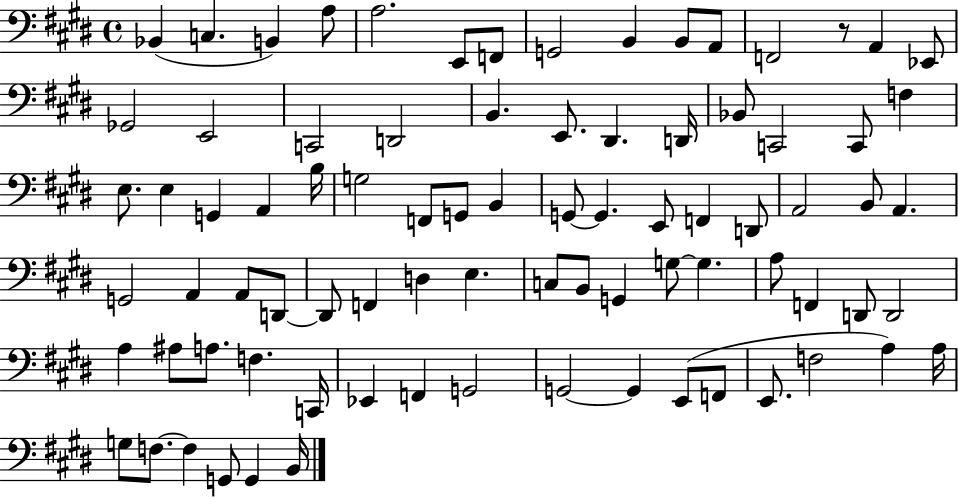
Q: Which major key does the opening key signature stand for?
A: E major